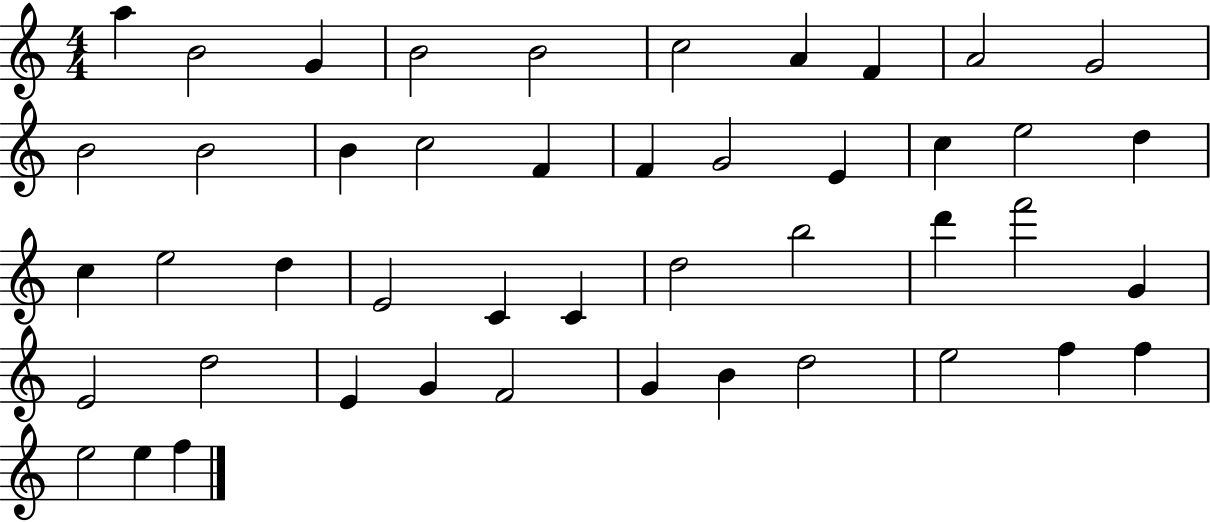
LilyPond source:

{
  \clef treble
  \numericTimeSignature
  \time 4/4
  \key c \major
  a''4 b'2 g'4 | b'2 b'2 | c''2 a'4 f'4 | a'2 g'2 | \break b'2 b'2 | b'4 c''2 f'4 | f'4 g'2 e'4 | c''4 e''2 d''4 | \break c''4 e''2 d''4 | e'2 c'4 c'4 | d''2 b''2 | d'''4 f'''2 g'4 | \break e'2 d''2 | e'4 g'4 f'2 | g'4 b'4 d''2 | e''2 f''4 f''4 | \break e''2 e''4 f''4 | \bar "|."
}